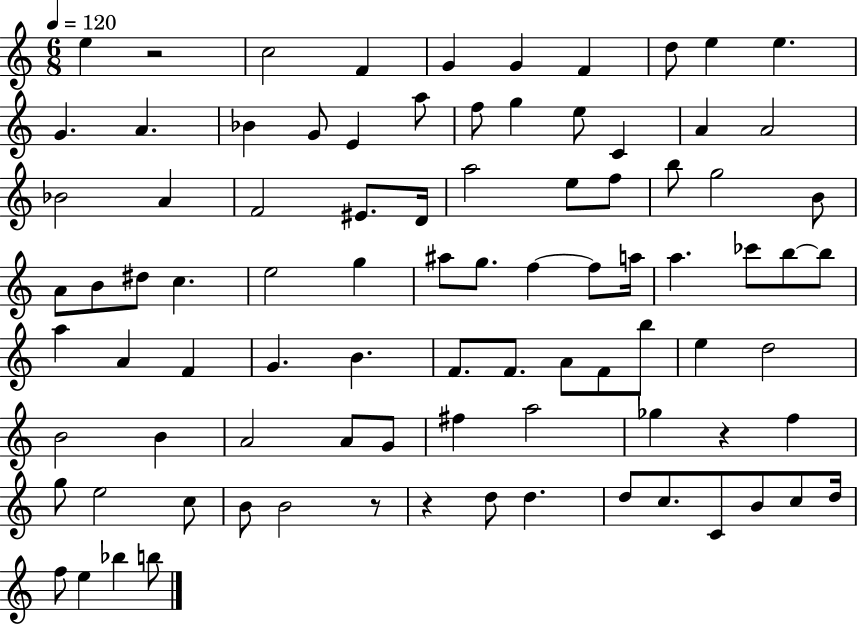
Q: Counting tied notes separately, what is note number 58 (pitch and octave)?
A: E5